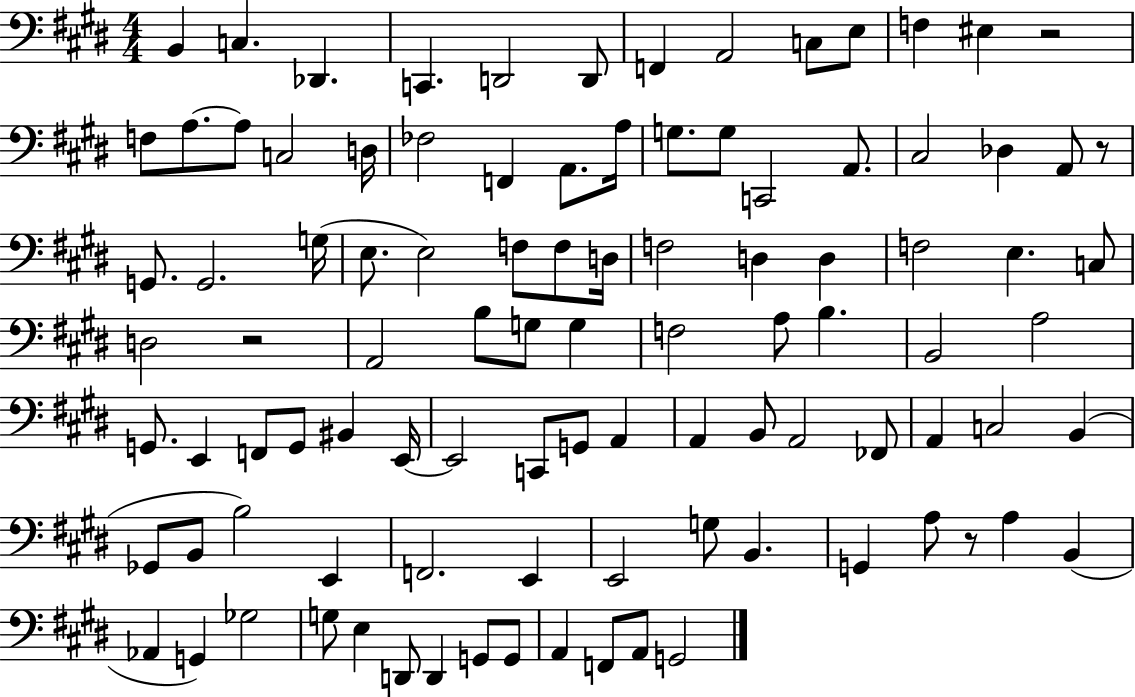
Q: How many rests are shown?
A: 4